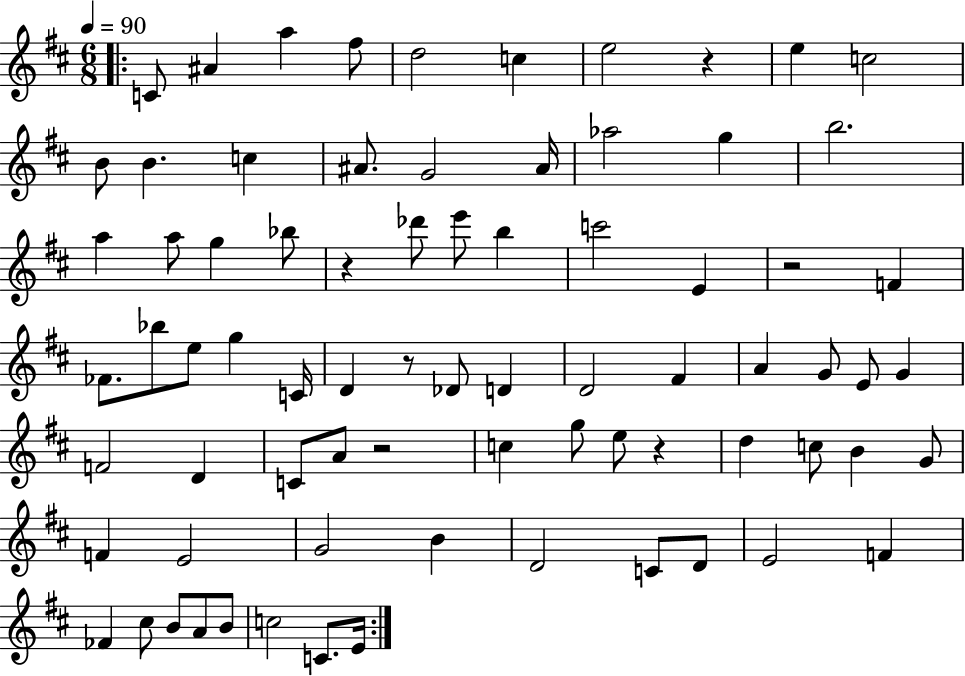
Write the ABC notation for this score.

X:1
T:
M:6/8
L:1/8
Q:1/4=90
K:D
|: =C ^A2 =a2 f | d4 =c2 | e4 z2 | e2 =c4 |
B B3 =c2 | ^A3/2 G4 ^A/2 | _a4 g2 | b6 |
a2 a g2 _b | z2 _d' e' b2 | =c'4 E2 | z4 =F2 |
_F3/2 _b e g2 =C/2 | D2 z _D =D2 | D4 F2 | A2 G E G2 |
=F4 D2 | =C A z4 | =c2 g e z2 | d2 =c B2 G |
=F2 E4 | G4 B2 | D4 =C D | E4 =F2 |
_F2 c B A B | =c4 =C3/2 E/2 :|